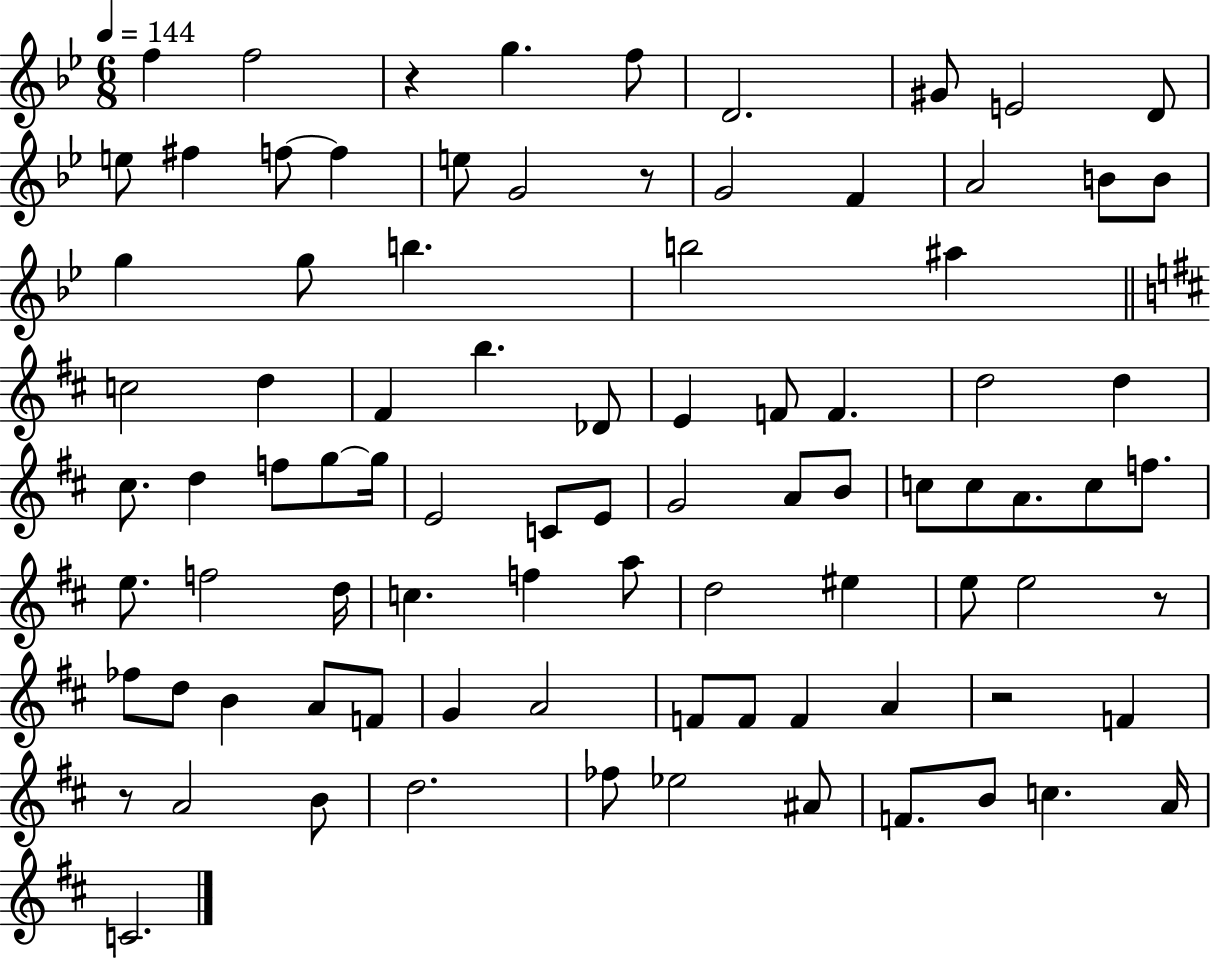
{
  \clef treble
  \numericTimeSignature
  \time 6/8
  \key bes \major
  \tempo 4 = 144
  f''4 f''2 | r4 g''4. f''8 | d'2. | gis'8 e'2 d'8 | \break e''8 fis''4 f''8~ f''4 | e''8 g'2 r8 | g'2 f'4 | a'2 b'8 b'8 | \break g''4 g''8 b''4. | b''2 ais''4 | \bar "||" \break \key d \major c''2 d''4 | fis'4 b''4. des'8 | e'4 f'8 f'4. | d''2 d''4 | \break cis''8. d''4 f''8 g''8~ g''16 | e'2 c'8 e'8 | g'2 a'8 b'8 | c''8 c''8 a'8. c''8 f''8. | \break e''8. f''2 d''16 | c''4. f''4 a''8 | d''2 eis''4 | e''8 e''2 r8 | \break fes''8 d''8 b'4 a'8 f'8 | g'4 a'2 | f'8 f'8 f'4 a'4 | r2 f'4 | \break r8 a'2 b'8 | d''2. | fes''8 ees''2 ais'8 | f'8. b'8 c''4. a'16 | \break c'2. | \bar "|."
}